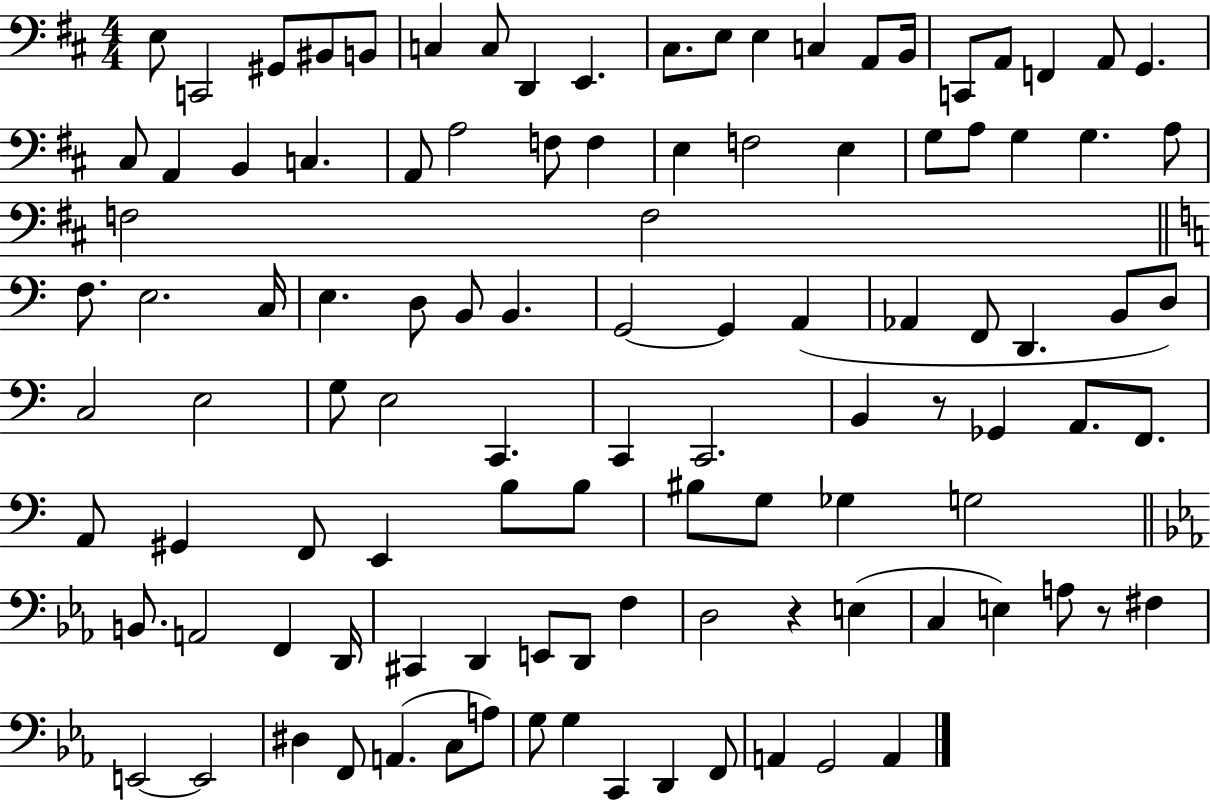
{
  \clef bass
  \numericTimeSignature
  \time 4/4
  \key d \major
  e8 c,2 gis,8 bis,8 b,8 | c4 c8 d,4 e,4. | cis8. e8 e4 c4 a,8 b,16 | c,8 a,8 f,4 a,8 g,4. | \break cis8 a,4 b,4 c4. | a,8 a2 f8 f4 | e4 f2 e4 | g8 a8 g4 g4. a8 | \break f2 f2 | \bar "||" \break \key c \major f8. e2. c16 | e4. d8 b,8 b,4. | g,2~ g,4 a,4( | aes,4 f,8 d,4. b,8 d8) | \break c2 e2 | g8 e2 c,4. | c,4 c,2. | b,4 r8 ges,4 a,8. f,8. | \break a,8 gis,4 f,8 e,4 b8 b8 | bis8 g8 ges4 g2 | \bar "||" \break \key c \minor b,8. a,2 f,4 d,16 | cis,4 d,4 e,8 d,8 f4 | d2 r4 e4( | c4 e4) a8 r8 fis4 | \break e,2~ e,2 | dis4 f,8 a,4.( c8 a8) | g8 g4 c,4 d,4 f,8 | a,4 g,2 a,4 | \break \bar "|."
}